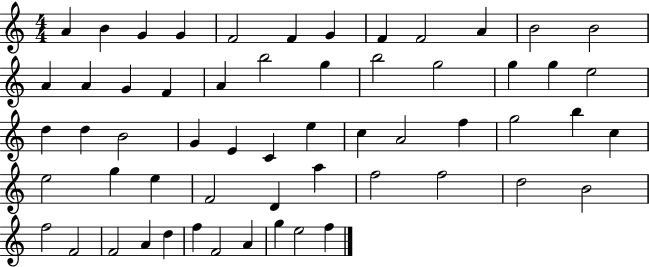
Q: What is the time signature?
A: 4/4